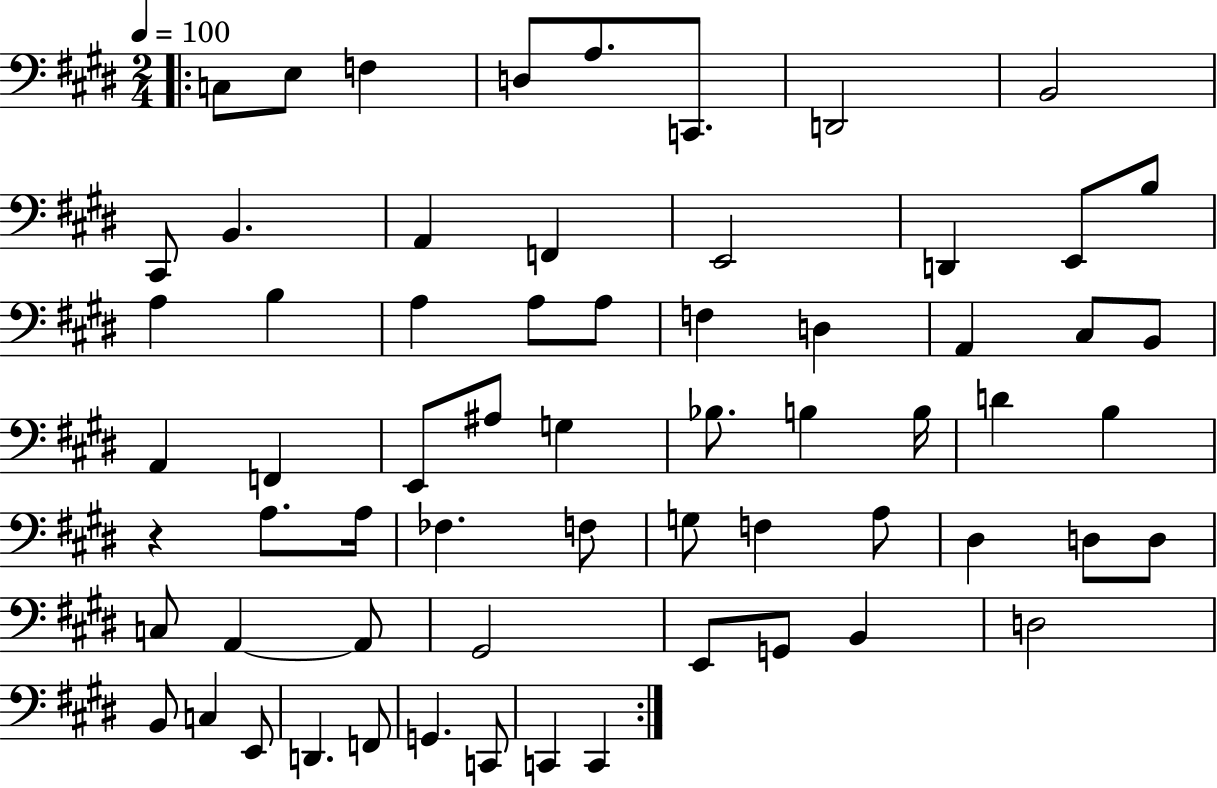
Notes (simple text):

C3/e E3/e F3/q D3/e A3/e. C2/e. D2/h B2/h C#2/e B2/q. A2/q F2/q E2/h D2/q E2/e B3/e A3/q B3/q A3/q A3/e A3/e F3/q D3/q A2/q C#3/e B2/e A2/q F2/q E2/e A#3/e G3/q Bb3/e. B3/q B3/s D4/q B3/q R/q A3/e. A3/s Fb3/q. F3/e G3/e F3/q A3/e D#3/q D3/e D3/e C3/e A2/q A2/e G#2/h E2/e G2/e B2/q D3/h B2/e C3/q E2/e D2/q. F2/e G2/q. C2/e C2/q C2/q